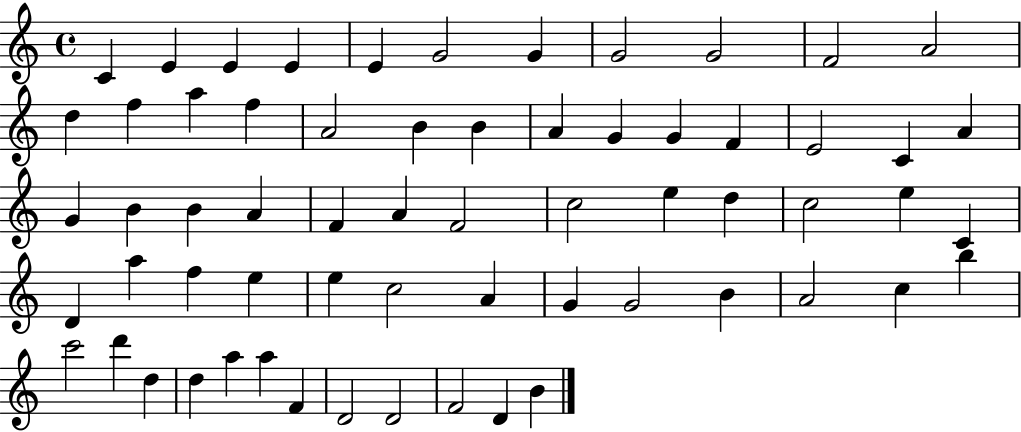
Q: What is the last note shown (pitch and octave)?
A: B4